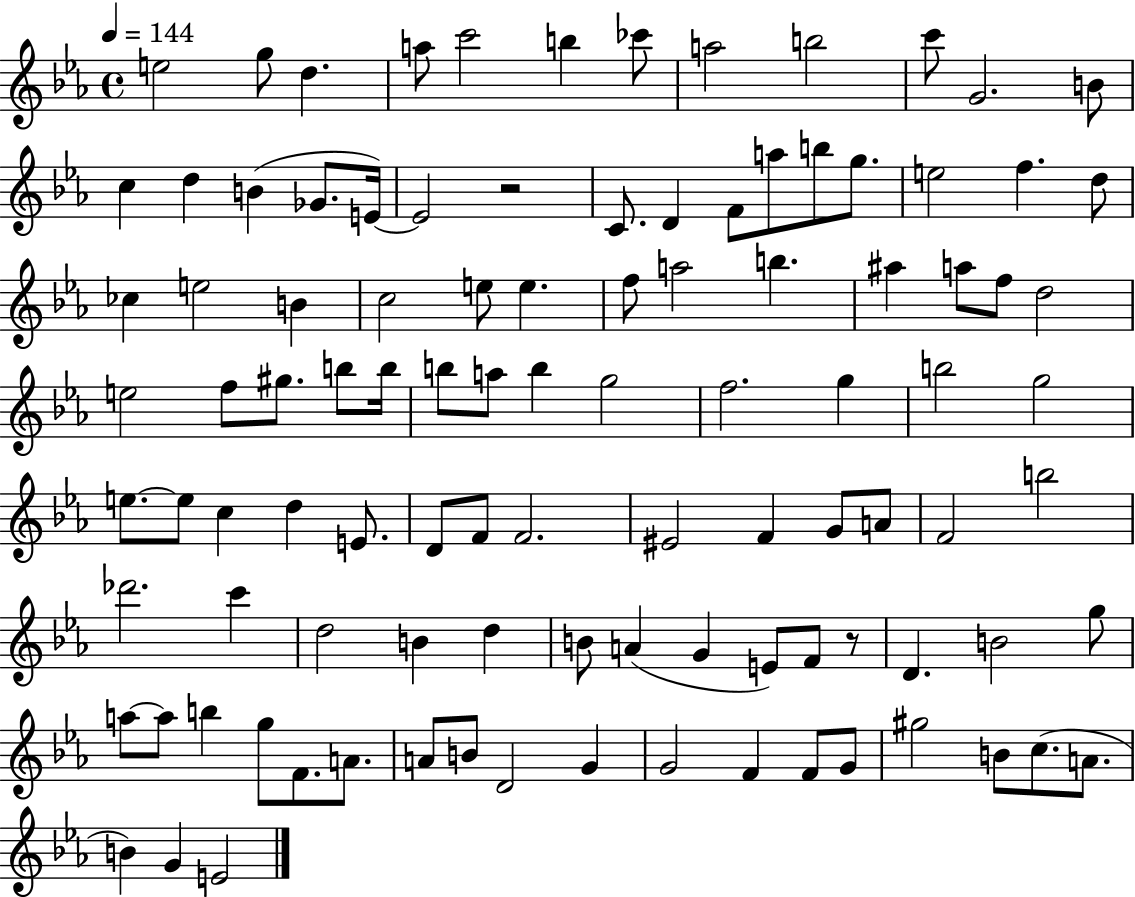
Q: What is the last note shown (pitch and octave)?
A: E4